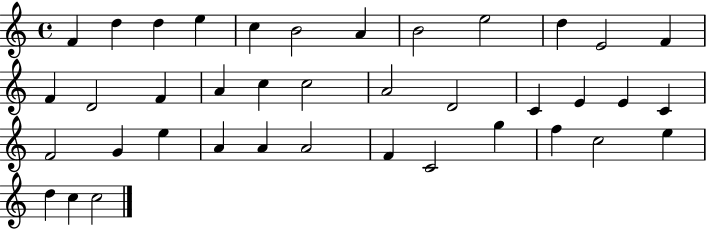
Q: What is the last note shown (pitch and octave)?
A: C5